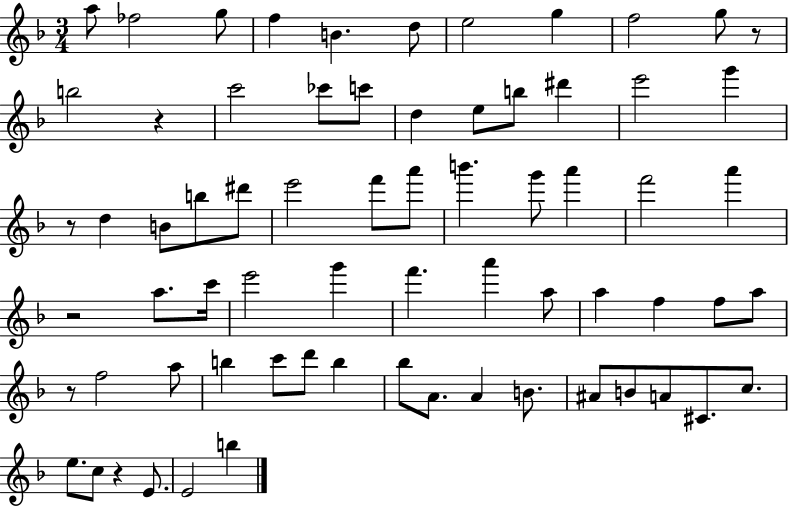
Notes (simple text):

A5/e Fb5/h G5/e F5/q B4/q. D5/e E5/h G5/q F5/h G5/e R/e B5/h R/q C6/h Cb6/e C6/e D5/q E5/e B5/e D#6/q E6/h G6/q R/e D5/q B4/e B5/e D#6/e E6/h F6/e A6/e B6/q. G6/e A6/q F6/h A6/q R/h A5/e. C6/s E6/h G6/q F6/q. A6/q A5/e A5/q F5/q F5/e A5/e R/e F5/h A5/e B5/q C6/e D6/e B5/q Bb5/e A4/e. A4/q B4/e. A#4/e B4/e A4/e C#4/e. C5/e. E5/e. C5/e R/q E4/e. E4/h B5/q